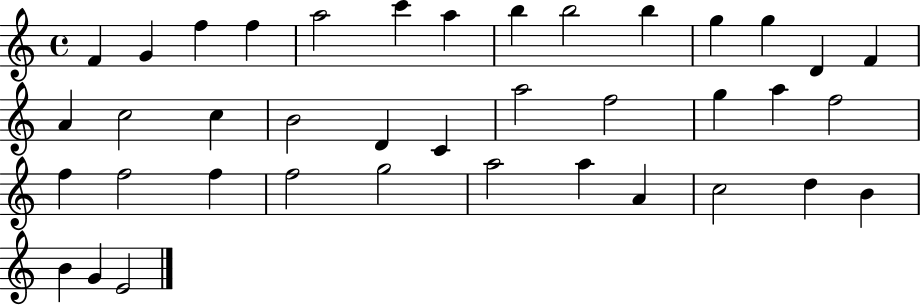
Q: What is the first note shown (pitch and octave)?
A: F4